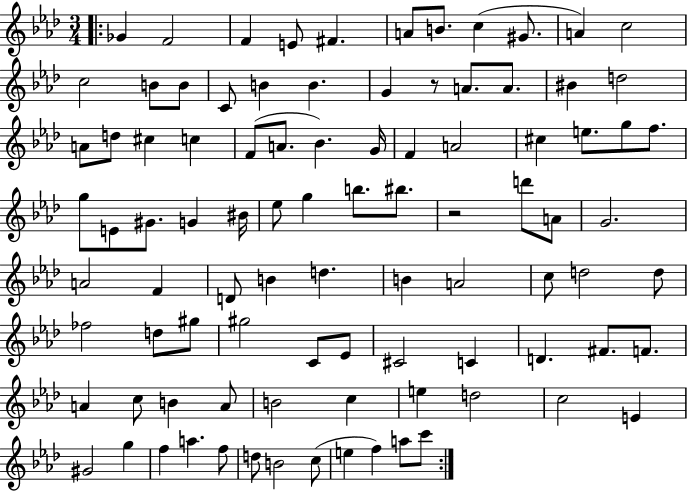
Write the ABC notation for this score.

X:1
T:
M:3/4
L:1/8
K:Ab
|: _G2 F4 | F2 =E ^F3 | =A =B3/2 (c2 ^G3/2 | =A2) c4 |
c4 =B =B | C =B2 =B3 | G2 z =A3/2 =A3/2 | ^B2 =d4 |
=A =d ^c2 =c2 | (F =A3/2 B3) G/2 | F2 =A4 | ^c2 =e3/2 g f3/2 |
g =E ^G3/2 =G2 ^B/2 | e g2 =b3/2 ^b3/2 | z4 =d' =A | G6 |
=A4 F2 | =D =B2 =d3 | =B2 =A4 | c =d4 =d |
_f4 =d ^g | ^g4 C E | ^C4 =C2 | =D3 ^F3/2 =F3/2 |
=A2 c =B2 =A | =B4 c2 | =e2 =d4 | c4 =E2 |
^G4 =g2 | f2 =a3 f | =d =B4 (c | =e2 f2) =a c' :|